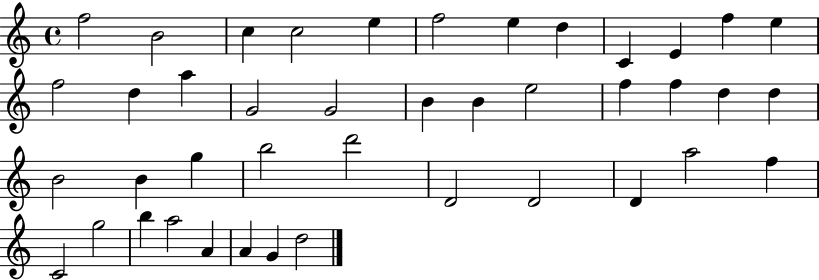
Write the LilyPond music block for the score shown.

{
  \clef treble
  \time 4/4
  \defaultTimeSignature
  \key c \major
  f''2 b'2 | c''4 c''2 e''4 | f''2 e''4 d''4 | c'4 e'4 f''4 e''4 | \break f''2 d''4 a''4 | g'2 g'2 | b'4 b'4 e''2 | f''4 f''4 d''4 d''4 | \break b'2 b'4 g''4 | b''2 d'''2 | d'2 d'2 | d'4 a''2 f''4 | \break c'2 g''2 | b''4 a''2 a'4 | a'4 g'4 d''2 | \bar "|."
}